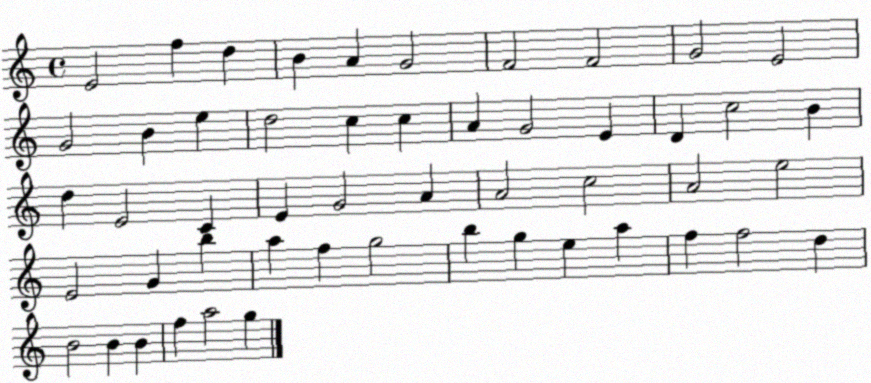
X:1
T:
M:C
L:1/8
K:C
E4 f2 d2 | B2 A2 G4 | F4 F4 | G4 E4 |
G4 B2 e2 | d4 c2 c2 | A2 G4 E2 | D2 c4 B2 |
d2 E4 C2 | E2 G4 A2 | A4 c4 | A4 e4 |
E4 G2 b2 | a2 f2 g4 | b2 g2 e2 a2 | f2 f4 d2 |
B4 B2 B2 | f2 a4 g2 |]